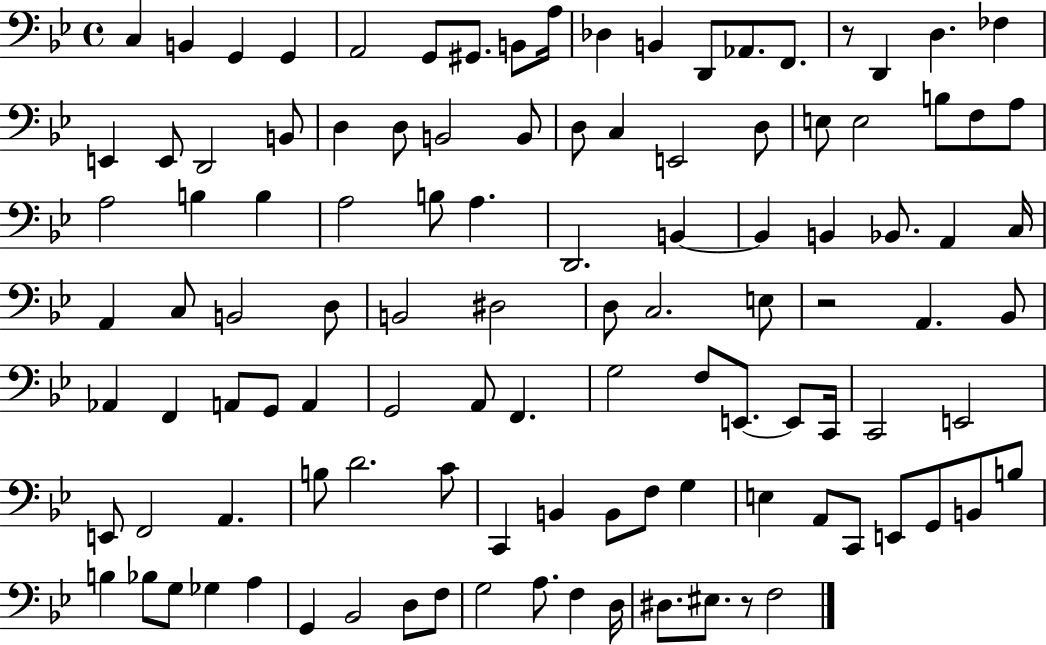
C3/q B2/q G2/q G2/q A2/h G2/e G#2/e. B2/e A3/s Db3/q B2/q D2/e Ab2/e. F2/e. R/e D2/q D3/q. Fb3/q E2/q E2/e D2/h B2/e D3/q D3/e B2/h B2/e D3/e C3/q E2/h D3/e E3/e E3/h B3/e F3/e A3/e A3/h B3/q B3/q A3/h B3/e A3/q. D2/h. B2/q B2/q B2/q Bb2/e. A2/q C3/s A2/q C3/e B2/h D3/e B2/h D#3/h D3/e C3/h. E3/e R/h A2/q. Bb2/e Ab2/q F2/q A2/e G2/e A2/q G2/h A2/e F2/q. G3/h F3/e E2/e. E2/e C2/s C2/h E2/h E2/e F2/h A2/q. B3/e D4/h. C4/e C2/q B2/q B2/e F3/e G3/q E3/q A2/e C2/e E2/e G2/e B2/e B3/e B3/q Bb3/e G3/e Gb3/q A3/q G2/q Bb2/h D3/e F3/e G3/h A3/e. F3/q D3/s D#3/e. E#3/e. R/e F3/h